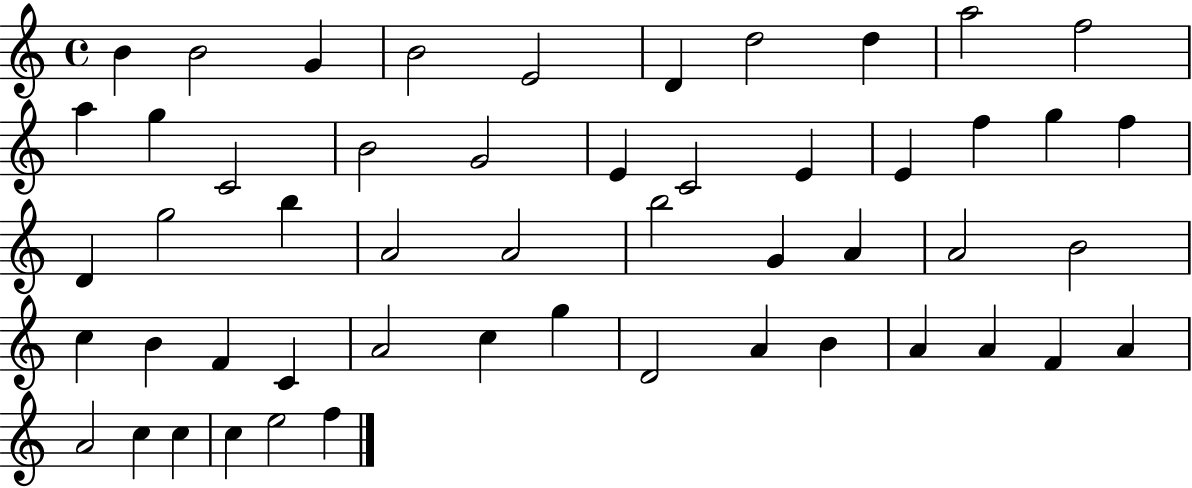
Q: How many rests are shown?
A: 0